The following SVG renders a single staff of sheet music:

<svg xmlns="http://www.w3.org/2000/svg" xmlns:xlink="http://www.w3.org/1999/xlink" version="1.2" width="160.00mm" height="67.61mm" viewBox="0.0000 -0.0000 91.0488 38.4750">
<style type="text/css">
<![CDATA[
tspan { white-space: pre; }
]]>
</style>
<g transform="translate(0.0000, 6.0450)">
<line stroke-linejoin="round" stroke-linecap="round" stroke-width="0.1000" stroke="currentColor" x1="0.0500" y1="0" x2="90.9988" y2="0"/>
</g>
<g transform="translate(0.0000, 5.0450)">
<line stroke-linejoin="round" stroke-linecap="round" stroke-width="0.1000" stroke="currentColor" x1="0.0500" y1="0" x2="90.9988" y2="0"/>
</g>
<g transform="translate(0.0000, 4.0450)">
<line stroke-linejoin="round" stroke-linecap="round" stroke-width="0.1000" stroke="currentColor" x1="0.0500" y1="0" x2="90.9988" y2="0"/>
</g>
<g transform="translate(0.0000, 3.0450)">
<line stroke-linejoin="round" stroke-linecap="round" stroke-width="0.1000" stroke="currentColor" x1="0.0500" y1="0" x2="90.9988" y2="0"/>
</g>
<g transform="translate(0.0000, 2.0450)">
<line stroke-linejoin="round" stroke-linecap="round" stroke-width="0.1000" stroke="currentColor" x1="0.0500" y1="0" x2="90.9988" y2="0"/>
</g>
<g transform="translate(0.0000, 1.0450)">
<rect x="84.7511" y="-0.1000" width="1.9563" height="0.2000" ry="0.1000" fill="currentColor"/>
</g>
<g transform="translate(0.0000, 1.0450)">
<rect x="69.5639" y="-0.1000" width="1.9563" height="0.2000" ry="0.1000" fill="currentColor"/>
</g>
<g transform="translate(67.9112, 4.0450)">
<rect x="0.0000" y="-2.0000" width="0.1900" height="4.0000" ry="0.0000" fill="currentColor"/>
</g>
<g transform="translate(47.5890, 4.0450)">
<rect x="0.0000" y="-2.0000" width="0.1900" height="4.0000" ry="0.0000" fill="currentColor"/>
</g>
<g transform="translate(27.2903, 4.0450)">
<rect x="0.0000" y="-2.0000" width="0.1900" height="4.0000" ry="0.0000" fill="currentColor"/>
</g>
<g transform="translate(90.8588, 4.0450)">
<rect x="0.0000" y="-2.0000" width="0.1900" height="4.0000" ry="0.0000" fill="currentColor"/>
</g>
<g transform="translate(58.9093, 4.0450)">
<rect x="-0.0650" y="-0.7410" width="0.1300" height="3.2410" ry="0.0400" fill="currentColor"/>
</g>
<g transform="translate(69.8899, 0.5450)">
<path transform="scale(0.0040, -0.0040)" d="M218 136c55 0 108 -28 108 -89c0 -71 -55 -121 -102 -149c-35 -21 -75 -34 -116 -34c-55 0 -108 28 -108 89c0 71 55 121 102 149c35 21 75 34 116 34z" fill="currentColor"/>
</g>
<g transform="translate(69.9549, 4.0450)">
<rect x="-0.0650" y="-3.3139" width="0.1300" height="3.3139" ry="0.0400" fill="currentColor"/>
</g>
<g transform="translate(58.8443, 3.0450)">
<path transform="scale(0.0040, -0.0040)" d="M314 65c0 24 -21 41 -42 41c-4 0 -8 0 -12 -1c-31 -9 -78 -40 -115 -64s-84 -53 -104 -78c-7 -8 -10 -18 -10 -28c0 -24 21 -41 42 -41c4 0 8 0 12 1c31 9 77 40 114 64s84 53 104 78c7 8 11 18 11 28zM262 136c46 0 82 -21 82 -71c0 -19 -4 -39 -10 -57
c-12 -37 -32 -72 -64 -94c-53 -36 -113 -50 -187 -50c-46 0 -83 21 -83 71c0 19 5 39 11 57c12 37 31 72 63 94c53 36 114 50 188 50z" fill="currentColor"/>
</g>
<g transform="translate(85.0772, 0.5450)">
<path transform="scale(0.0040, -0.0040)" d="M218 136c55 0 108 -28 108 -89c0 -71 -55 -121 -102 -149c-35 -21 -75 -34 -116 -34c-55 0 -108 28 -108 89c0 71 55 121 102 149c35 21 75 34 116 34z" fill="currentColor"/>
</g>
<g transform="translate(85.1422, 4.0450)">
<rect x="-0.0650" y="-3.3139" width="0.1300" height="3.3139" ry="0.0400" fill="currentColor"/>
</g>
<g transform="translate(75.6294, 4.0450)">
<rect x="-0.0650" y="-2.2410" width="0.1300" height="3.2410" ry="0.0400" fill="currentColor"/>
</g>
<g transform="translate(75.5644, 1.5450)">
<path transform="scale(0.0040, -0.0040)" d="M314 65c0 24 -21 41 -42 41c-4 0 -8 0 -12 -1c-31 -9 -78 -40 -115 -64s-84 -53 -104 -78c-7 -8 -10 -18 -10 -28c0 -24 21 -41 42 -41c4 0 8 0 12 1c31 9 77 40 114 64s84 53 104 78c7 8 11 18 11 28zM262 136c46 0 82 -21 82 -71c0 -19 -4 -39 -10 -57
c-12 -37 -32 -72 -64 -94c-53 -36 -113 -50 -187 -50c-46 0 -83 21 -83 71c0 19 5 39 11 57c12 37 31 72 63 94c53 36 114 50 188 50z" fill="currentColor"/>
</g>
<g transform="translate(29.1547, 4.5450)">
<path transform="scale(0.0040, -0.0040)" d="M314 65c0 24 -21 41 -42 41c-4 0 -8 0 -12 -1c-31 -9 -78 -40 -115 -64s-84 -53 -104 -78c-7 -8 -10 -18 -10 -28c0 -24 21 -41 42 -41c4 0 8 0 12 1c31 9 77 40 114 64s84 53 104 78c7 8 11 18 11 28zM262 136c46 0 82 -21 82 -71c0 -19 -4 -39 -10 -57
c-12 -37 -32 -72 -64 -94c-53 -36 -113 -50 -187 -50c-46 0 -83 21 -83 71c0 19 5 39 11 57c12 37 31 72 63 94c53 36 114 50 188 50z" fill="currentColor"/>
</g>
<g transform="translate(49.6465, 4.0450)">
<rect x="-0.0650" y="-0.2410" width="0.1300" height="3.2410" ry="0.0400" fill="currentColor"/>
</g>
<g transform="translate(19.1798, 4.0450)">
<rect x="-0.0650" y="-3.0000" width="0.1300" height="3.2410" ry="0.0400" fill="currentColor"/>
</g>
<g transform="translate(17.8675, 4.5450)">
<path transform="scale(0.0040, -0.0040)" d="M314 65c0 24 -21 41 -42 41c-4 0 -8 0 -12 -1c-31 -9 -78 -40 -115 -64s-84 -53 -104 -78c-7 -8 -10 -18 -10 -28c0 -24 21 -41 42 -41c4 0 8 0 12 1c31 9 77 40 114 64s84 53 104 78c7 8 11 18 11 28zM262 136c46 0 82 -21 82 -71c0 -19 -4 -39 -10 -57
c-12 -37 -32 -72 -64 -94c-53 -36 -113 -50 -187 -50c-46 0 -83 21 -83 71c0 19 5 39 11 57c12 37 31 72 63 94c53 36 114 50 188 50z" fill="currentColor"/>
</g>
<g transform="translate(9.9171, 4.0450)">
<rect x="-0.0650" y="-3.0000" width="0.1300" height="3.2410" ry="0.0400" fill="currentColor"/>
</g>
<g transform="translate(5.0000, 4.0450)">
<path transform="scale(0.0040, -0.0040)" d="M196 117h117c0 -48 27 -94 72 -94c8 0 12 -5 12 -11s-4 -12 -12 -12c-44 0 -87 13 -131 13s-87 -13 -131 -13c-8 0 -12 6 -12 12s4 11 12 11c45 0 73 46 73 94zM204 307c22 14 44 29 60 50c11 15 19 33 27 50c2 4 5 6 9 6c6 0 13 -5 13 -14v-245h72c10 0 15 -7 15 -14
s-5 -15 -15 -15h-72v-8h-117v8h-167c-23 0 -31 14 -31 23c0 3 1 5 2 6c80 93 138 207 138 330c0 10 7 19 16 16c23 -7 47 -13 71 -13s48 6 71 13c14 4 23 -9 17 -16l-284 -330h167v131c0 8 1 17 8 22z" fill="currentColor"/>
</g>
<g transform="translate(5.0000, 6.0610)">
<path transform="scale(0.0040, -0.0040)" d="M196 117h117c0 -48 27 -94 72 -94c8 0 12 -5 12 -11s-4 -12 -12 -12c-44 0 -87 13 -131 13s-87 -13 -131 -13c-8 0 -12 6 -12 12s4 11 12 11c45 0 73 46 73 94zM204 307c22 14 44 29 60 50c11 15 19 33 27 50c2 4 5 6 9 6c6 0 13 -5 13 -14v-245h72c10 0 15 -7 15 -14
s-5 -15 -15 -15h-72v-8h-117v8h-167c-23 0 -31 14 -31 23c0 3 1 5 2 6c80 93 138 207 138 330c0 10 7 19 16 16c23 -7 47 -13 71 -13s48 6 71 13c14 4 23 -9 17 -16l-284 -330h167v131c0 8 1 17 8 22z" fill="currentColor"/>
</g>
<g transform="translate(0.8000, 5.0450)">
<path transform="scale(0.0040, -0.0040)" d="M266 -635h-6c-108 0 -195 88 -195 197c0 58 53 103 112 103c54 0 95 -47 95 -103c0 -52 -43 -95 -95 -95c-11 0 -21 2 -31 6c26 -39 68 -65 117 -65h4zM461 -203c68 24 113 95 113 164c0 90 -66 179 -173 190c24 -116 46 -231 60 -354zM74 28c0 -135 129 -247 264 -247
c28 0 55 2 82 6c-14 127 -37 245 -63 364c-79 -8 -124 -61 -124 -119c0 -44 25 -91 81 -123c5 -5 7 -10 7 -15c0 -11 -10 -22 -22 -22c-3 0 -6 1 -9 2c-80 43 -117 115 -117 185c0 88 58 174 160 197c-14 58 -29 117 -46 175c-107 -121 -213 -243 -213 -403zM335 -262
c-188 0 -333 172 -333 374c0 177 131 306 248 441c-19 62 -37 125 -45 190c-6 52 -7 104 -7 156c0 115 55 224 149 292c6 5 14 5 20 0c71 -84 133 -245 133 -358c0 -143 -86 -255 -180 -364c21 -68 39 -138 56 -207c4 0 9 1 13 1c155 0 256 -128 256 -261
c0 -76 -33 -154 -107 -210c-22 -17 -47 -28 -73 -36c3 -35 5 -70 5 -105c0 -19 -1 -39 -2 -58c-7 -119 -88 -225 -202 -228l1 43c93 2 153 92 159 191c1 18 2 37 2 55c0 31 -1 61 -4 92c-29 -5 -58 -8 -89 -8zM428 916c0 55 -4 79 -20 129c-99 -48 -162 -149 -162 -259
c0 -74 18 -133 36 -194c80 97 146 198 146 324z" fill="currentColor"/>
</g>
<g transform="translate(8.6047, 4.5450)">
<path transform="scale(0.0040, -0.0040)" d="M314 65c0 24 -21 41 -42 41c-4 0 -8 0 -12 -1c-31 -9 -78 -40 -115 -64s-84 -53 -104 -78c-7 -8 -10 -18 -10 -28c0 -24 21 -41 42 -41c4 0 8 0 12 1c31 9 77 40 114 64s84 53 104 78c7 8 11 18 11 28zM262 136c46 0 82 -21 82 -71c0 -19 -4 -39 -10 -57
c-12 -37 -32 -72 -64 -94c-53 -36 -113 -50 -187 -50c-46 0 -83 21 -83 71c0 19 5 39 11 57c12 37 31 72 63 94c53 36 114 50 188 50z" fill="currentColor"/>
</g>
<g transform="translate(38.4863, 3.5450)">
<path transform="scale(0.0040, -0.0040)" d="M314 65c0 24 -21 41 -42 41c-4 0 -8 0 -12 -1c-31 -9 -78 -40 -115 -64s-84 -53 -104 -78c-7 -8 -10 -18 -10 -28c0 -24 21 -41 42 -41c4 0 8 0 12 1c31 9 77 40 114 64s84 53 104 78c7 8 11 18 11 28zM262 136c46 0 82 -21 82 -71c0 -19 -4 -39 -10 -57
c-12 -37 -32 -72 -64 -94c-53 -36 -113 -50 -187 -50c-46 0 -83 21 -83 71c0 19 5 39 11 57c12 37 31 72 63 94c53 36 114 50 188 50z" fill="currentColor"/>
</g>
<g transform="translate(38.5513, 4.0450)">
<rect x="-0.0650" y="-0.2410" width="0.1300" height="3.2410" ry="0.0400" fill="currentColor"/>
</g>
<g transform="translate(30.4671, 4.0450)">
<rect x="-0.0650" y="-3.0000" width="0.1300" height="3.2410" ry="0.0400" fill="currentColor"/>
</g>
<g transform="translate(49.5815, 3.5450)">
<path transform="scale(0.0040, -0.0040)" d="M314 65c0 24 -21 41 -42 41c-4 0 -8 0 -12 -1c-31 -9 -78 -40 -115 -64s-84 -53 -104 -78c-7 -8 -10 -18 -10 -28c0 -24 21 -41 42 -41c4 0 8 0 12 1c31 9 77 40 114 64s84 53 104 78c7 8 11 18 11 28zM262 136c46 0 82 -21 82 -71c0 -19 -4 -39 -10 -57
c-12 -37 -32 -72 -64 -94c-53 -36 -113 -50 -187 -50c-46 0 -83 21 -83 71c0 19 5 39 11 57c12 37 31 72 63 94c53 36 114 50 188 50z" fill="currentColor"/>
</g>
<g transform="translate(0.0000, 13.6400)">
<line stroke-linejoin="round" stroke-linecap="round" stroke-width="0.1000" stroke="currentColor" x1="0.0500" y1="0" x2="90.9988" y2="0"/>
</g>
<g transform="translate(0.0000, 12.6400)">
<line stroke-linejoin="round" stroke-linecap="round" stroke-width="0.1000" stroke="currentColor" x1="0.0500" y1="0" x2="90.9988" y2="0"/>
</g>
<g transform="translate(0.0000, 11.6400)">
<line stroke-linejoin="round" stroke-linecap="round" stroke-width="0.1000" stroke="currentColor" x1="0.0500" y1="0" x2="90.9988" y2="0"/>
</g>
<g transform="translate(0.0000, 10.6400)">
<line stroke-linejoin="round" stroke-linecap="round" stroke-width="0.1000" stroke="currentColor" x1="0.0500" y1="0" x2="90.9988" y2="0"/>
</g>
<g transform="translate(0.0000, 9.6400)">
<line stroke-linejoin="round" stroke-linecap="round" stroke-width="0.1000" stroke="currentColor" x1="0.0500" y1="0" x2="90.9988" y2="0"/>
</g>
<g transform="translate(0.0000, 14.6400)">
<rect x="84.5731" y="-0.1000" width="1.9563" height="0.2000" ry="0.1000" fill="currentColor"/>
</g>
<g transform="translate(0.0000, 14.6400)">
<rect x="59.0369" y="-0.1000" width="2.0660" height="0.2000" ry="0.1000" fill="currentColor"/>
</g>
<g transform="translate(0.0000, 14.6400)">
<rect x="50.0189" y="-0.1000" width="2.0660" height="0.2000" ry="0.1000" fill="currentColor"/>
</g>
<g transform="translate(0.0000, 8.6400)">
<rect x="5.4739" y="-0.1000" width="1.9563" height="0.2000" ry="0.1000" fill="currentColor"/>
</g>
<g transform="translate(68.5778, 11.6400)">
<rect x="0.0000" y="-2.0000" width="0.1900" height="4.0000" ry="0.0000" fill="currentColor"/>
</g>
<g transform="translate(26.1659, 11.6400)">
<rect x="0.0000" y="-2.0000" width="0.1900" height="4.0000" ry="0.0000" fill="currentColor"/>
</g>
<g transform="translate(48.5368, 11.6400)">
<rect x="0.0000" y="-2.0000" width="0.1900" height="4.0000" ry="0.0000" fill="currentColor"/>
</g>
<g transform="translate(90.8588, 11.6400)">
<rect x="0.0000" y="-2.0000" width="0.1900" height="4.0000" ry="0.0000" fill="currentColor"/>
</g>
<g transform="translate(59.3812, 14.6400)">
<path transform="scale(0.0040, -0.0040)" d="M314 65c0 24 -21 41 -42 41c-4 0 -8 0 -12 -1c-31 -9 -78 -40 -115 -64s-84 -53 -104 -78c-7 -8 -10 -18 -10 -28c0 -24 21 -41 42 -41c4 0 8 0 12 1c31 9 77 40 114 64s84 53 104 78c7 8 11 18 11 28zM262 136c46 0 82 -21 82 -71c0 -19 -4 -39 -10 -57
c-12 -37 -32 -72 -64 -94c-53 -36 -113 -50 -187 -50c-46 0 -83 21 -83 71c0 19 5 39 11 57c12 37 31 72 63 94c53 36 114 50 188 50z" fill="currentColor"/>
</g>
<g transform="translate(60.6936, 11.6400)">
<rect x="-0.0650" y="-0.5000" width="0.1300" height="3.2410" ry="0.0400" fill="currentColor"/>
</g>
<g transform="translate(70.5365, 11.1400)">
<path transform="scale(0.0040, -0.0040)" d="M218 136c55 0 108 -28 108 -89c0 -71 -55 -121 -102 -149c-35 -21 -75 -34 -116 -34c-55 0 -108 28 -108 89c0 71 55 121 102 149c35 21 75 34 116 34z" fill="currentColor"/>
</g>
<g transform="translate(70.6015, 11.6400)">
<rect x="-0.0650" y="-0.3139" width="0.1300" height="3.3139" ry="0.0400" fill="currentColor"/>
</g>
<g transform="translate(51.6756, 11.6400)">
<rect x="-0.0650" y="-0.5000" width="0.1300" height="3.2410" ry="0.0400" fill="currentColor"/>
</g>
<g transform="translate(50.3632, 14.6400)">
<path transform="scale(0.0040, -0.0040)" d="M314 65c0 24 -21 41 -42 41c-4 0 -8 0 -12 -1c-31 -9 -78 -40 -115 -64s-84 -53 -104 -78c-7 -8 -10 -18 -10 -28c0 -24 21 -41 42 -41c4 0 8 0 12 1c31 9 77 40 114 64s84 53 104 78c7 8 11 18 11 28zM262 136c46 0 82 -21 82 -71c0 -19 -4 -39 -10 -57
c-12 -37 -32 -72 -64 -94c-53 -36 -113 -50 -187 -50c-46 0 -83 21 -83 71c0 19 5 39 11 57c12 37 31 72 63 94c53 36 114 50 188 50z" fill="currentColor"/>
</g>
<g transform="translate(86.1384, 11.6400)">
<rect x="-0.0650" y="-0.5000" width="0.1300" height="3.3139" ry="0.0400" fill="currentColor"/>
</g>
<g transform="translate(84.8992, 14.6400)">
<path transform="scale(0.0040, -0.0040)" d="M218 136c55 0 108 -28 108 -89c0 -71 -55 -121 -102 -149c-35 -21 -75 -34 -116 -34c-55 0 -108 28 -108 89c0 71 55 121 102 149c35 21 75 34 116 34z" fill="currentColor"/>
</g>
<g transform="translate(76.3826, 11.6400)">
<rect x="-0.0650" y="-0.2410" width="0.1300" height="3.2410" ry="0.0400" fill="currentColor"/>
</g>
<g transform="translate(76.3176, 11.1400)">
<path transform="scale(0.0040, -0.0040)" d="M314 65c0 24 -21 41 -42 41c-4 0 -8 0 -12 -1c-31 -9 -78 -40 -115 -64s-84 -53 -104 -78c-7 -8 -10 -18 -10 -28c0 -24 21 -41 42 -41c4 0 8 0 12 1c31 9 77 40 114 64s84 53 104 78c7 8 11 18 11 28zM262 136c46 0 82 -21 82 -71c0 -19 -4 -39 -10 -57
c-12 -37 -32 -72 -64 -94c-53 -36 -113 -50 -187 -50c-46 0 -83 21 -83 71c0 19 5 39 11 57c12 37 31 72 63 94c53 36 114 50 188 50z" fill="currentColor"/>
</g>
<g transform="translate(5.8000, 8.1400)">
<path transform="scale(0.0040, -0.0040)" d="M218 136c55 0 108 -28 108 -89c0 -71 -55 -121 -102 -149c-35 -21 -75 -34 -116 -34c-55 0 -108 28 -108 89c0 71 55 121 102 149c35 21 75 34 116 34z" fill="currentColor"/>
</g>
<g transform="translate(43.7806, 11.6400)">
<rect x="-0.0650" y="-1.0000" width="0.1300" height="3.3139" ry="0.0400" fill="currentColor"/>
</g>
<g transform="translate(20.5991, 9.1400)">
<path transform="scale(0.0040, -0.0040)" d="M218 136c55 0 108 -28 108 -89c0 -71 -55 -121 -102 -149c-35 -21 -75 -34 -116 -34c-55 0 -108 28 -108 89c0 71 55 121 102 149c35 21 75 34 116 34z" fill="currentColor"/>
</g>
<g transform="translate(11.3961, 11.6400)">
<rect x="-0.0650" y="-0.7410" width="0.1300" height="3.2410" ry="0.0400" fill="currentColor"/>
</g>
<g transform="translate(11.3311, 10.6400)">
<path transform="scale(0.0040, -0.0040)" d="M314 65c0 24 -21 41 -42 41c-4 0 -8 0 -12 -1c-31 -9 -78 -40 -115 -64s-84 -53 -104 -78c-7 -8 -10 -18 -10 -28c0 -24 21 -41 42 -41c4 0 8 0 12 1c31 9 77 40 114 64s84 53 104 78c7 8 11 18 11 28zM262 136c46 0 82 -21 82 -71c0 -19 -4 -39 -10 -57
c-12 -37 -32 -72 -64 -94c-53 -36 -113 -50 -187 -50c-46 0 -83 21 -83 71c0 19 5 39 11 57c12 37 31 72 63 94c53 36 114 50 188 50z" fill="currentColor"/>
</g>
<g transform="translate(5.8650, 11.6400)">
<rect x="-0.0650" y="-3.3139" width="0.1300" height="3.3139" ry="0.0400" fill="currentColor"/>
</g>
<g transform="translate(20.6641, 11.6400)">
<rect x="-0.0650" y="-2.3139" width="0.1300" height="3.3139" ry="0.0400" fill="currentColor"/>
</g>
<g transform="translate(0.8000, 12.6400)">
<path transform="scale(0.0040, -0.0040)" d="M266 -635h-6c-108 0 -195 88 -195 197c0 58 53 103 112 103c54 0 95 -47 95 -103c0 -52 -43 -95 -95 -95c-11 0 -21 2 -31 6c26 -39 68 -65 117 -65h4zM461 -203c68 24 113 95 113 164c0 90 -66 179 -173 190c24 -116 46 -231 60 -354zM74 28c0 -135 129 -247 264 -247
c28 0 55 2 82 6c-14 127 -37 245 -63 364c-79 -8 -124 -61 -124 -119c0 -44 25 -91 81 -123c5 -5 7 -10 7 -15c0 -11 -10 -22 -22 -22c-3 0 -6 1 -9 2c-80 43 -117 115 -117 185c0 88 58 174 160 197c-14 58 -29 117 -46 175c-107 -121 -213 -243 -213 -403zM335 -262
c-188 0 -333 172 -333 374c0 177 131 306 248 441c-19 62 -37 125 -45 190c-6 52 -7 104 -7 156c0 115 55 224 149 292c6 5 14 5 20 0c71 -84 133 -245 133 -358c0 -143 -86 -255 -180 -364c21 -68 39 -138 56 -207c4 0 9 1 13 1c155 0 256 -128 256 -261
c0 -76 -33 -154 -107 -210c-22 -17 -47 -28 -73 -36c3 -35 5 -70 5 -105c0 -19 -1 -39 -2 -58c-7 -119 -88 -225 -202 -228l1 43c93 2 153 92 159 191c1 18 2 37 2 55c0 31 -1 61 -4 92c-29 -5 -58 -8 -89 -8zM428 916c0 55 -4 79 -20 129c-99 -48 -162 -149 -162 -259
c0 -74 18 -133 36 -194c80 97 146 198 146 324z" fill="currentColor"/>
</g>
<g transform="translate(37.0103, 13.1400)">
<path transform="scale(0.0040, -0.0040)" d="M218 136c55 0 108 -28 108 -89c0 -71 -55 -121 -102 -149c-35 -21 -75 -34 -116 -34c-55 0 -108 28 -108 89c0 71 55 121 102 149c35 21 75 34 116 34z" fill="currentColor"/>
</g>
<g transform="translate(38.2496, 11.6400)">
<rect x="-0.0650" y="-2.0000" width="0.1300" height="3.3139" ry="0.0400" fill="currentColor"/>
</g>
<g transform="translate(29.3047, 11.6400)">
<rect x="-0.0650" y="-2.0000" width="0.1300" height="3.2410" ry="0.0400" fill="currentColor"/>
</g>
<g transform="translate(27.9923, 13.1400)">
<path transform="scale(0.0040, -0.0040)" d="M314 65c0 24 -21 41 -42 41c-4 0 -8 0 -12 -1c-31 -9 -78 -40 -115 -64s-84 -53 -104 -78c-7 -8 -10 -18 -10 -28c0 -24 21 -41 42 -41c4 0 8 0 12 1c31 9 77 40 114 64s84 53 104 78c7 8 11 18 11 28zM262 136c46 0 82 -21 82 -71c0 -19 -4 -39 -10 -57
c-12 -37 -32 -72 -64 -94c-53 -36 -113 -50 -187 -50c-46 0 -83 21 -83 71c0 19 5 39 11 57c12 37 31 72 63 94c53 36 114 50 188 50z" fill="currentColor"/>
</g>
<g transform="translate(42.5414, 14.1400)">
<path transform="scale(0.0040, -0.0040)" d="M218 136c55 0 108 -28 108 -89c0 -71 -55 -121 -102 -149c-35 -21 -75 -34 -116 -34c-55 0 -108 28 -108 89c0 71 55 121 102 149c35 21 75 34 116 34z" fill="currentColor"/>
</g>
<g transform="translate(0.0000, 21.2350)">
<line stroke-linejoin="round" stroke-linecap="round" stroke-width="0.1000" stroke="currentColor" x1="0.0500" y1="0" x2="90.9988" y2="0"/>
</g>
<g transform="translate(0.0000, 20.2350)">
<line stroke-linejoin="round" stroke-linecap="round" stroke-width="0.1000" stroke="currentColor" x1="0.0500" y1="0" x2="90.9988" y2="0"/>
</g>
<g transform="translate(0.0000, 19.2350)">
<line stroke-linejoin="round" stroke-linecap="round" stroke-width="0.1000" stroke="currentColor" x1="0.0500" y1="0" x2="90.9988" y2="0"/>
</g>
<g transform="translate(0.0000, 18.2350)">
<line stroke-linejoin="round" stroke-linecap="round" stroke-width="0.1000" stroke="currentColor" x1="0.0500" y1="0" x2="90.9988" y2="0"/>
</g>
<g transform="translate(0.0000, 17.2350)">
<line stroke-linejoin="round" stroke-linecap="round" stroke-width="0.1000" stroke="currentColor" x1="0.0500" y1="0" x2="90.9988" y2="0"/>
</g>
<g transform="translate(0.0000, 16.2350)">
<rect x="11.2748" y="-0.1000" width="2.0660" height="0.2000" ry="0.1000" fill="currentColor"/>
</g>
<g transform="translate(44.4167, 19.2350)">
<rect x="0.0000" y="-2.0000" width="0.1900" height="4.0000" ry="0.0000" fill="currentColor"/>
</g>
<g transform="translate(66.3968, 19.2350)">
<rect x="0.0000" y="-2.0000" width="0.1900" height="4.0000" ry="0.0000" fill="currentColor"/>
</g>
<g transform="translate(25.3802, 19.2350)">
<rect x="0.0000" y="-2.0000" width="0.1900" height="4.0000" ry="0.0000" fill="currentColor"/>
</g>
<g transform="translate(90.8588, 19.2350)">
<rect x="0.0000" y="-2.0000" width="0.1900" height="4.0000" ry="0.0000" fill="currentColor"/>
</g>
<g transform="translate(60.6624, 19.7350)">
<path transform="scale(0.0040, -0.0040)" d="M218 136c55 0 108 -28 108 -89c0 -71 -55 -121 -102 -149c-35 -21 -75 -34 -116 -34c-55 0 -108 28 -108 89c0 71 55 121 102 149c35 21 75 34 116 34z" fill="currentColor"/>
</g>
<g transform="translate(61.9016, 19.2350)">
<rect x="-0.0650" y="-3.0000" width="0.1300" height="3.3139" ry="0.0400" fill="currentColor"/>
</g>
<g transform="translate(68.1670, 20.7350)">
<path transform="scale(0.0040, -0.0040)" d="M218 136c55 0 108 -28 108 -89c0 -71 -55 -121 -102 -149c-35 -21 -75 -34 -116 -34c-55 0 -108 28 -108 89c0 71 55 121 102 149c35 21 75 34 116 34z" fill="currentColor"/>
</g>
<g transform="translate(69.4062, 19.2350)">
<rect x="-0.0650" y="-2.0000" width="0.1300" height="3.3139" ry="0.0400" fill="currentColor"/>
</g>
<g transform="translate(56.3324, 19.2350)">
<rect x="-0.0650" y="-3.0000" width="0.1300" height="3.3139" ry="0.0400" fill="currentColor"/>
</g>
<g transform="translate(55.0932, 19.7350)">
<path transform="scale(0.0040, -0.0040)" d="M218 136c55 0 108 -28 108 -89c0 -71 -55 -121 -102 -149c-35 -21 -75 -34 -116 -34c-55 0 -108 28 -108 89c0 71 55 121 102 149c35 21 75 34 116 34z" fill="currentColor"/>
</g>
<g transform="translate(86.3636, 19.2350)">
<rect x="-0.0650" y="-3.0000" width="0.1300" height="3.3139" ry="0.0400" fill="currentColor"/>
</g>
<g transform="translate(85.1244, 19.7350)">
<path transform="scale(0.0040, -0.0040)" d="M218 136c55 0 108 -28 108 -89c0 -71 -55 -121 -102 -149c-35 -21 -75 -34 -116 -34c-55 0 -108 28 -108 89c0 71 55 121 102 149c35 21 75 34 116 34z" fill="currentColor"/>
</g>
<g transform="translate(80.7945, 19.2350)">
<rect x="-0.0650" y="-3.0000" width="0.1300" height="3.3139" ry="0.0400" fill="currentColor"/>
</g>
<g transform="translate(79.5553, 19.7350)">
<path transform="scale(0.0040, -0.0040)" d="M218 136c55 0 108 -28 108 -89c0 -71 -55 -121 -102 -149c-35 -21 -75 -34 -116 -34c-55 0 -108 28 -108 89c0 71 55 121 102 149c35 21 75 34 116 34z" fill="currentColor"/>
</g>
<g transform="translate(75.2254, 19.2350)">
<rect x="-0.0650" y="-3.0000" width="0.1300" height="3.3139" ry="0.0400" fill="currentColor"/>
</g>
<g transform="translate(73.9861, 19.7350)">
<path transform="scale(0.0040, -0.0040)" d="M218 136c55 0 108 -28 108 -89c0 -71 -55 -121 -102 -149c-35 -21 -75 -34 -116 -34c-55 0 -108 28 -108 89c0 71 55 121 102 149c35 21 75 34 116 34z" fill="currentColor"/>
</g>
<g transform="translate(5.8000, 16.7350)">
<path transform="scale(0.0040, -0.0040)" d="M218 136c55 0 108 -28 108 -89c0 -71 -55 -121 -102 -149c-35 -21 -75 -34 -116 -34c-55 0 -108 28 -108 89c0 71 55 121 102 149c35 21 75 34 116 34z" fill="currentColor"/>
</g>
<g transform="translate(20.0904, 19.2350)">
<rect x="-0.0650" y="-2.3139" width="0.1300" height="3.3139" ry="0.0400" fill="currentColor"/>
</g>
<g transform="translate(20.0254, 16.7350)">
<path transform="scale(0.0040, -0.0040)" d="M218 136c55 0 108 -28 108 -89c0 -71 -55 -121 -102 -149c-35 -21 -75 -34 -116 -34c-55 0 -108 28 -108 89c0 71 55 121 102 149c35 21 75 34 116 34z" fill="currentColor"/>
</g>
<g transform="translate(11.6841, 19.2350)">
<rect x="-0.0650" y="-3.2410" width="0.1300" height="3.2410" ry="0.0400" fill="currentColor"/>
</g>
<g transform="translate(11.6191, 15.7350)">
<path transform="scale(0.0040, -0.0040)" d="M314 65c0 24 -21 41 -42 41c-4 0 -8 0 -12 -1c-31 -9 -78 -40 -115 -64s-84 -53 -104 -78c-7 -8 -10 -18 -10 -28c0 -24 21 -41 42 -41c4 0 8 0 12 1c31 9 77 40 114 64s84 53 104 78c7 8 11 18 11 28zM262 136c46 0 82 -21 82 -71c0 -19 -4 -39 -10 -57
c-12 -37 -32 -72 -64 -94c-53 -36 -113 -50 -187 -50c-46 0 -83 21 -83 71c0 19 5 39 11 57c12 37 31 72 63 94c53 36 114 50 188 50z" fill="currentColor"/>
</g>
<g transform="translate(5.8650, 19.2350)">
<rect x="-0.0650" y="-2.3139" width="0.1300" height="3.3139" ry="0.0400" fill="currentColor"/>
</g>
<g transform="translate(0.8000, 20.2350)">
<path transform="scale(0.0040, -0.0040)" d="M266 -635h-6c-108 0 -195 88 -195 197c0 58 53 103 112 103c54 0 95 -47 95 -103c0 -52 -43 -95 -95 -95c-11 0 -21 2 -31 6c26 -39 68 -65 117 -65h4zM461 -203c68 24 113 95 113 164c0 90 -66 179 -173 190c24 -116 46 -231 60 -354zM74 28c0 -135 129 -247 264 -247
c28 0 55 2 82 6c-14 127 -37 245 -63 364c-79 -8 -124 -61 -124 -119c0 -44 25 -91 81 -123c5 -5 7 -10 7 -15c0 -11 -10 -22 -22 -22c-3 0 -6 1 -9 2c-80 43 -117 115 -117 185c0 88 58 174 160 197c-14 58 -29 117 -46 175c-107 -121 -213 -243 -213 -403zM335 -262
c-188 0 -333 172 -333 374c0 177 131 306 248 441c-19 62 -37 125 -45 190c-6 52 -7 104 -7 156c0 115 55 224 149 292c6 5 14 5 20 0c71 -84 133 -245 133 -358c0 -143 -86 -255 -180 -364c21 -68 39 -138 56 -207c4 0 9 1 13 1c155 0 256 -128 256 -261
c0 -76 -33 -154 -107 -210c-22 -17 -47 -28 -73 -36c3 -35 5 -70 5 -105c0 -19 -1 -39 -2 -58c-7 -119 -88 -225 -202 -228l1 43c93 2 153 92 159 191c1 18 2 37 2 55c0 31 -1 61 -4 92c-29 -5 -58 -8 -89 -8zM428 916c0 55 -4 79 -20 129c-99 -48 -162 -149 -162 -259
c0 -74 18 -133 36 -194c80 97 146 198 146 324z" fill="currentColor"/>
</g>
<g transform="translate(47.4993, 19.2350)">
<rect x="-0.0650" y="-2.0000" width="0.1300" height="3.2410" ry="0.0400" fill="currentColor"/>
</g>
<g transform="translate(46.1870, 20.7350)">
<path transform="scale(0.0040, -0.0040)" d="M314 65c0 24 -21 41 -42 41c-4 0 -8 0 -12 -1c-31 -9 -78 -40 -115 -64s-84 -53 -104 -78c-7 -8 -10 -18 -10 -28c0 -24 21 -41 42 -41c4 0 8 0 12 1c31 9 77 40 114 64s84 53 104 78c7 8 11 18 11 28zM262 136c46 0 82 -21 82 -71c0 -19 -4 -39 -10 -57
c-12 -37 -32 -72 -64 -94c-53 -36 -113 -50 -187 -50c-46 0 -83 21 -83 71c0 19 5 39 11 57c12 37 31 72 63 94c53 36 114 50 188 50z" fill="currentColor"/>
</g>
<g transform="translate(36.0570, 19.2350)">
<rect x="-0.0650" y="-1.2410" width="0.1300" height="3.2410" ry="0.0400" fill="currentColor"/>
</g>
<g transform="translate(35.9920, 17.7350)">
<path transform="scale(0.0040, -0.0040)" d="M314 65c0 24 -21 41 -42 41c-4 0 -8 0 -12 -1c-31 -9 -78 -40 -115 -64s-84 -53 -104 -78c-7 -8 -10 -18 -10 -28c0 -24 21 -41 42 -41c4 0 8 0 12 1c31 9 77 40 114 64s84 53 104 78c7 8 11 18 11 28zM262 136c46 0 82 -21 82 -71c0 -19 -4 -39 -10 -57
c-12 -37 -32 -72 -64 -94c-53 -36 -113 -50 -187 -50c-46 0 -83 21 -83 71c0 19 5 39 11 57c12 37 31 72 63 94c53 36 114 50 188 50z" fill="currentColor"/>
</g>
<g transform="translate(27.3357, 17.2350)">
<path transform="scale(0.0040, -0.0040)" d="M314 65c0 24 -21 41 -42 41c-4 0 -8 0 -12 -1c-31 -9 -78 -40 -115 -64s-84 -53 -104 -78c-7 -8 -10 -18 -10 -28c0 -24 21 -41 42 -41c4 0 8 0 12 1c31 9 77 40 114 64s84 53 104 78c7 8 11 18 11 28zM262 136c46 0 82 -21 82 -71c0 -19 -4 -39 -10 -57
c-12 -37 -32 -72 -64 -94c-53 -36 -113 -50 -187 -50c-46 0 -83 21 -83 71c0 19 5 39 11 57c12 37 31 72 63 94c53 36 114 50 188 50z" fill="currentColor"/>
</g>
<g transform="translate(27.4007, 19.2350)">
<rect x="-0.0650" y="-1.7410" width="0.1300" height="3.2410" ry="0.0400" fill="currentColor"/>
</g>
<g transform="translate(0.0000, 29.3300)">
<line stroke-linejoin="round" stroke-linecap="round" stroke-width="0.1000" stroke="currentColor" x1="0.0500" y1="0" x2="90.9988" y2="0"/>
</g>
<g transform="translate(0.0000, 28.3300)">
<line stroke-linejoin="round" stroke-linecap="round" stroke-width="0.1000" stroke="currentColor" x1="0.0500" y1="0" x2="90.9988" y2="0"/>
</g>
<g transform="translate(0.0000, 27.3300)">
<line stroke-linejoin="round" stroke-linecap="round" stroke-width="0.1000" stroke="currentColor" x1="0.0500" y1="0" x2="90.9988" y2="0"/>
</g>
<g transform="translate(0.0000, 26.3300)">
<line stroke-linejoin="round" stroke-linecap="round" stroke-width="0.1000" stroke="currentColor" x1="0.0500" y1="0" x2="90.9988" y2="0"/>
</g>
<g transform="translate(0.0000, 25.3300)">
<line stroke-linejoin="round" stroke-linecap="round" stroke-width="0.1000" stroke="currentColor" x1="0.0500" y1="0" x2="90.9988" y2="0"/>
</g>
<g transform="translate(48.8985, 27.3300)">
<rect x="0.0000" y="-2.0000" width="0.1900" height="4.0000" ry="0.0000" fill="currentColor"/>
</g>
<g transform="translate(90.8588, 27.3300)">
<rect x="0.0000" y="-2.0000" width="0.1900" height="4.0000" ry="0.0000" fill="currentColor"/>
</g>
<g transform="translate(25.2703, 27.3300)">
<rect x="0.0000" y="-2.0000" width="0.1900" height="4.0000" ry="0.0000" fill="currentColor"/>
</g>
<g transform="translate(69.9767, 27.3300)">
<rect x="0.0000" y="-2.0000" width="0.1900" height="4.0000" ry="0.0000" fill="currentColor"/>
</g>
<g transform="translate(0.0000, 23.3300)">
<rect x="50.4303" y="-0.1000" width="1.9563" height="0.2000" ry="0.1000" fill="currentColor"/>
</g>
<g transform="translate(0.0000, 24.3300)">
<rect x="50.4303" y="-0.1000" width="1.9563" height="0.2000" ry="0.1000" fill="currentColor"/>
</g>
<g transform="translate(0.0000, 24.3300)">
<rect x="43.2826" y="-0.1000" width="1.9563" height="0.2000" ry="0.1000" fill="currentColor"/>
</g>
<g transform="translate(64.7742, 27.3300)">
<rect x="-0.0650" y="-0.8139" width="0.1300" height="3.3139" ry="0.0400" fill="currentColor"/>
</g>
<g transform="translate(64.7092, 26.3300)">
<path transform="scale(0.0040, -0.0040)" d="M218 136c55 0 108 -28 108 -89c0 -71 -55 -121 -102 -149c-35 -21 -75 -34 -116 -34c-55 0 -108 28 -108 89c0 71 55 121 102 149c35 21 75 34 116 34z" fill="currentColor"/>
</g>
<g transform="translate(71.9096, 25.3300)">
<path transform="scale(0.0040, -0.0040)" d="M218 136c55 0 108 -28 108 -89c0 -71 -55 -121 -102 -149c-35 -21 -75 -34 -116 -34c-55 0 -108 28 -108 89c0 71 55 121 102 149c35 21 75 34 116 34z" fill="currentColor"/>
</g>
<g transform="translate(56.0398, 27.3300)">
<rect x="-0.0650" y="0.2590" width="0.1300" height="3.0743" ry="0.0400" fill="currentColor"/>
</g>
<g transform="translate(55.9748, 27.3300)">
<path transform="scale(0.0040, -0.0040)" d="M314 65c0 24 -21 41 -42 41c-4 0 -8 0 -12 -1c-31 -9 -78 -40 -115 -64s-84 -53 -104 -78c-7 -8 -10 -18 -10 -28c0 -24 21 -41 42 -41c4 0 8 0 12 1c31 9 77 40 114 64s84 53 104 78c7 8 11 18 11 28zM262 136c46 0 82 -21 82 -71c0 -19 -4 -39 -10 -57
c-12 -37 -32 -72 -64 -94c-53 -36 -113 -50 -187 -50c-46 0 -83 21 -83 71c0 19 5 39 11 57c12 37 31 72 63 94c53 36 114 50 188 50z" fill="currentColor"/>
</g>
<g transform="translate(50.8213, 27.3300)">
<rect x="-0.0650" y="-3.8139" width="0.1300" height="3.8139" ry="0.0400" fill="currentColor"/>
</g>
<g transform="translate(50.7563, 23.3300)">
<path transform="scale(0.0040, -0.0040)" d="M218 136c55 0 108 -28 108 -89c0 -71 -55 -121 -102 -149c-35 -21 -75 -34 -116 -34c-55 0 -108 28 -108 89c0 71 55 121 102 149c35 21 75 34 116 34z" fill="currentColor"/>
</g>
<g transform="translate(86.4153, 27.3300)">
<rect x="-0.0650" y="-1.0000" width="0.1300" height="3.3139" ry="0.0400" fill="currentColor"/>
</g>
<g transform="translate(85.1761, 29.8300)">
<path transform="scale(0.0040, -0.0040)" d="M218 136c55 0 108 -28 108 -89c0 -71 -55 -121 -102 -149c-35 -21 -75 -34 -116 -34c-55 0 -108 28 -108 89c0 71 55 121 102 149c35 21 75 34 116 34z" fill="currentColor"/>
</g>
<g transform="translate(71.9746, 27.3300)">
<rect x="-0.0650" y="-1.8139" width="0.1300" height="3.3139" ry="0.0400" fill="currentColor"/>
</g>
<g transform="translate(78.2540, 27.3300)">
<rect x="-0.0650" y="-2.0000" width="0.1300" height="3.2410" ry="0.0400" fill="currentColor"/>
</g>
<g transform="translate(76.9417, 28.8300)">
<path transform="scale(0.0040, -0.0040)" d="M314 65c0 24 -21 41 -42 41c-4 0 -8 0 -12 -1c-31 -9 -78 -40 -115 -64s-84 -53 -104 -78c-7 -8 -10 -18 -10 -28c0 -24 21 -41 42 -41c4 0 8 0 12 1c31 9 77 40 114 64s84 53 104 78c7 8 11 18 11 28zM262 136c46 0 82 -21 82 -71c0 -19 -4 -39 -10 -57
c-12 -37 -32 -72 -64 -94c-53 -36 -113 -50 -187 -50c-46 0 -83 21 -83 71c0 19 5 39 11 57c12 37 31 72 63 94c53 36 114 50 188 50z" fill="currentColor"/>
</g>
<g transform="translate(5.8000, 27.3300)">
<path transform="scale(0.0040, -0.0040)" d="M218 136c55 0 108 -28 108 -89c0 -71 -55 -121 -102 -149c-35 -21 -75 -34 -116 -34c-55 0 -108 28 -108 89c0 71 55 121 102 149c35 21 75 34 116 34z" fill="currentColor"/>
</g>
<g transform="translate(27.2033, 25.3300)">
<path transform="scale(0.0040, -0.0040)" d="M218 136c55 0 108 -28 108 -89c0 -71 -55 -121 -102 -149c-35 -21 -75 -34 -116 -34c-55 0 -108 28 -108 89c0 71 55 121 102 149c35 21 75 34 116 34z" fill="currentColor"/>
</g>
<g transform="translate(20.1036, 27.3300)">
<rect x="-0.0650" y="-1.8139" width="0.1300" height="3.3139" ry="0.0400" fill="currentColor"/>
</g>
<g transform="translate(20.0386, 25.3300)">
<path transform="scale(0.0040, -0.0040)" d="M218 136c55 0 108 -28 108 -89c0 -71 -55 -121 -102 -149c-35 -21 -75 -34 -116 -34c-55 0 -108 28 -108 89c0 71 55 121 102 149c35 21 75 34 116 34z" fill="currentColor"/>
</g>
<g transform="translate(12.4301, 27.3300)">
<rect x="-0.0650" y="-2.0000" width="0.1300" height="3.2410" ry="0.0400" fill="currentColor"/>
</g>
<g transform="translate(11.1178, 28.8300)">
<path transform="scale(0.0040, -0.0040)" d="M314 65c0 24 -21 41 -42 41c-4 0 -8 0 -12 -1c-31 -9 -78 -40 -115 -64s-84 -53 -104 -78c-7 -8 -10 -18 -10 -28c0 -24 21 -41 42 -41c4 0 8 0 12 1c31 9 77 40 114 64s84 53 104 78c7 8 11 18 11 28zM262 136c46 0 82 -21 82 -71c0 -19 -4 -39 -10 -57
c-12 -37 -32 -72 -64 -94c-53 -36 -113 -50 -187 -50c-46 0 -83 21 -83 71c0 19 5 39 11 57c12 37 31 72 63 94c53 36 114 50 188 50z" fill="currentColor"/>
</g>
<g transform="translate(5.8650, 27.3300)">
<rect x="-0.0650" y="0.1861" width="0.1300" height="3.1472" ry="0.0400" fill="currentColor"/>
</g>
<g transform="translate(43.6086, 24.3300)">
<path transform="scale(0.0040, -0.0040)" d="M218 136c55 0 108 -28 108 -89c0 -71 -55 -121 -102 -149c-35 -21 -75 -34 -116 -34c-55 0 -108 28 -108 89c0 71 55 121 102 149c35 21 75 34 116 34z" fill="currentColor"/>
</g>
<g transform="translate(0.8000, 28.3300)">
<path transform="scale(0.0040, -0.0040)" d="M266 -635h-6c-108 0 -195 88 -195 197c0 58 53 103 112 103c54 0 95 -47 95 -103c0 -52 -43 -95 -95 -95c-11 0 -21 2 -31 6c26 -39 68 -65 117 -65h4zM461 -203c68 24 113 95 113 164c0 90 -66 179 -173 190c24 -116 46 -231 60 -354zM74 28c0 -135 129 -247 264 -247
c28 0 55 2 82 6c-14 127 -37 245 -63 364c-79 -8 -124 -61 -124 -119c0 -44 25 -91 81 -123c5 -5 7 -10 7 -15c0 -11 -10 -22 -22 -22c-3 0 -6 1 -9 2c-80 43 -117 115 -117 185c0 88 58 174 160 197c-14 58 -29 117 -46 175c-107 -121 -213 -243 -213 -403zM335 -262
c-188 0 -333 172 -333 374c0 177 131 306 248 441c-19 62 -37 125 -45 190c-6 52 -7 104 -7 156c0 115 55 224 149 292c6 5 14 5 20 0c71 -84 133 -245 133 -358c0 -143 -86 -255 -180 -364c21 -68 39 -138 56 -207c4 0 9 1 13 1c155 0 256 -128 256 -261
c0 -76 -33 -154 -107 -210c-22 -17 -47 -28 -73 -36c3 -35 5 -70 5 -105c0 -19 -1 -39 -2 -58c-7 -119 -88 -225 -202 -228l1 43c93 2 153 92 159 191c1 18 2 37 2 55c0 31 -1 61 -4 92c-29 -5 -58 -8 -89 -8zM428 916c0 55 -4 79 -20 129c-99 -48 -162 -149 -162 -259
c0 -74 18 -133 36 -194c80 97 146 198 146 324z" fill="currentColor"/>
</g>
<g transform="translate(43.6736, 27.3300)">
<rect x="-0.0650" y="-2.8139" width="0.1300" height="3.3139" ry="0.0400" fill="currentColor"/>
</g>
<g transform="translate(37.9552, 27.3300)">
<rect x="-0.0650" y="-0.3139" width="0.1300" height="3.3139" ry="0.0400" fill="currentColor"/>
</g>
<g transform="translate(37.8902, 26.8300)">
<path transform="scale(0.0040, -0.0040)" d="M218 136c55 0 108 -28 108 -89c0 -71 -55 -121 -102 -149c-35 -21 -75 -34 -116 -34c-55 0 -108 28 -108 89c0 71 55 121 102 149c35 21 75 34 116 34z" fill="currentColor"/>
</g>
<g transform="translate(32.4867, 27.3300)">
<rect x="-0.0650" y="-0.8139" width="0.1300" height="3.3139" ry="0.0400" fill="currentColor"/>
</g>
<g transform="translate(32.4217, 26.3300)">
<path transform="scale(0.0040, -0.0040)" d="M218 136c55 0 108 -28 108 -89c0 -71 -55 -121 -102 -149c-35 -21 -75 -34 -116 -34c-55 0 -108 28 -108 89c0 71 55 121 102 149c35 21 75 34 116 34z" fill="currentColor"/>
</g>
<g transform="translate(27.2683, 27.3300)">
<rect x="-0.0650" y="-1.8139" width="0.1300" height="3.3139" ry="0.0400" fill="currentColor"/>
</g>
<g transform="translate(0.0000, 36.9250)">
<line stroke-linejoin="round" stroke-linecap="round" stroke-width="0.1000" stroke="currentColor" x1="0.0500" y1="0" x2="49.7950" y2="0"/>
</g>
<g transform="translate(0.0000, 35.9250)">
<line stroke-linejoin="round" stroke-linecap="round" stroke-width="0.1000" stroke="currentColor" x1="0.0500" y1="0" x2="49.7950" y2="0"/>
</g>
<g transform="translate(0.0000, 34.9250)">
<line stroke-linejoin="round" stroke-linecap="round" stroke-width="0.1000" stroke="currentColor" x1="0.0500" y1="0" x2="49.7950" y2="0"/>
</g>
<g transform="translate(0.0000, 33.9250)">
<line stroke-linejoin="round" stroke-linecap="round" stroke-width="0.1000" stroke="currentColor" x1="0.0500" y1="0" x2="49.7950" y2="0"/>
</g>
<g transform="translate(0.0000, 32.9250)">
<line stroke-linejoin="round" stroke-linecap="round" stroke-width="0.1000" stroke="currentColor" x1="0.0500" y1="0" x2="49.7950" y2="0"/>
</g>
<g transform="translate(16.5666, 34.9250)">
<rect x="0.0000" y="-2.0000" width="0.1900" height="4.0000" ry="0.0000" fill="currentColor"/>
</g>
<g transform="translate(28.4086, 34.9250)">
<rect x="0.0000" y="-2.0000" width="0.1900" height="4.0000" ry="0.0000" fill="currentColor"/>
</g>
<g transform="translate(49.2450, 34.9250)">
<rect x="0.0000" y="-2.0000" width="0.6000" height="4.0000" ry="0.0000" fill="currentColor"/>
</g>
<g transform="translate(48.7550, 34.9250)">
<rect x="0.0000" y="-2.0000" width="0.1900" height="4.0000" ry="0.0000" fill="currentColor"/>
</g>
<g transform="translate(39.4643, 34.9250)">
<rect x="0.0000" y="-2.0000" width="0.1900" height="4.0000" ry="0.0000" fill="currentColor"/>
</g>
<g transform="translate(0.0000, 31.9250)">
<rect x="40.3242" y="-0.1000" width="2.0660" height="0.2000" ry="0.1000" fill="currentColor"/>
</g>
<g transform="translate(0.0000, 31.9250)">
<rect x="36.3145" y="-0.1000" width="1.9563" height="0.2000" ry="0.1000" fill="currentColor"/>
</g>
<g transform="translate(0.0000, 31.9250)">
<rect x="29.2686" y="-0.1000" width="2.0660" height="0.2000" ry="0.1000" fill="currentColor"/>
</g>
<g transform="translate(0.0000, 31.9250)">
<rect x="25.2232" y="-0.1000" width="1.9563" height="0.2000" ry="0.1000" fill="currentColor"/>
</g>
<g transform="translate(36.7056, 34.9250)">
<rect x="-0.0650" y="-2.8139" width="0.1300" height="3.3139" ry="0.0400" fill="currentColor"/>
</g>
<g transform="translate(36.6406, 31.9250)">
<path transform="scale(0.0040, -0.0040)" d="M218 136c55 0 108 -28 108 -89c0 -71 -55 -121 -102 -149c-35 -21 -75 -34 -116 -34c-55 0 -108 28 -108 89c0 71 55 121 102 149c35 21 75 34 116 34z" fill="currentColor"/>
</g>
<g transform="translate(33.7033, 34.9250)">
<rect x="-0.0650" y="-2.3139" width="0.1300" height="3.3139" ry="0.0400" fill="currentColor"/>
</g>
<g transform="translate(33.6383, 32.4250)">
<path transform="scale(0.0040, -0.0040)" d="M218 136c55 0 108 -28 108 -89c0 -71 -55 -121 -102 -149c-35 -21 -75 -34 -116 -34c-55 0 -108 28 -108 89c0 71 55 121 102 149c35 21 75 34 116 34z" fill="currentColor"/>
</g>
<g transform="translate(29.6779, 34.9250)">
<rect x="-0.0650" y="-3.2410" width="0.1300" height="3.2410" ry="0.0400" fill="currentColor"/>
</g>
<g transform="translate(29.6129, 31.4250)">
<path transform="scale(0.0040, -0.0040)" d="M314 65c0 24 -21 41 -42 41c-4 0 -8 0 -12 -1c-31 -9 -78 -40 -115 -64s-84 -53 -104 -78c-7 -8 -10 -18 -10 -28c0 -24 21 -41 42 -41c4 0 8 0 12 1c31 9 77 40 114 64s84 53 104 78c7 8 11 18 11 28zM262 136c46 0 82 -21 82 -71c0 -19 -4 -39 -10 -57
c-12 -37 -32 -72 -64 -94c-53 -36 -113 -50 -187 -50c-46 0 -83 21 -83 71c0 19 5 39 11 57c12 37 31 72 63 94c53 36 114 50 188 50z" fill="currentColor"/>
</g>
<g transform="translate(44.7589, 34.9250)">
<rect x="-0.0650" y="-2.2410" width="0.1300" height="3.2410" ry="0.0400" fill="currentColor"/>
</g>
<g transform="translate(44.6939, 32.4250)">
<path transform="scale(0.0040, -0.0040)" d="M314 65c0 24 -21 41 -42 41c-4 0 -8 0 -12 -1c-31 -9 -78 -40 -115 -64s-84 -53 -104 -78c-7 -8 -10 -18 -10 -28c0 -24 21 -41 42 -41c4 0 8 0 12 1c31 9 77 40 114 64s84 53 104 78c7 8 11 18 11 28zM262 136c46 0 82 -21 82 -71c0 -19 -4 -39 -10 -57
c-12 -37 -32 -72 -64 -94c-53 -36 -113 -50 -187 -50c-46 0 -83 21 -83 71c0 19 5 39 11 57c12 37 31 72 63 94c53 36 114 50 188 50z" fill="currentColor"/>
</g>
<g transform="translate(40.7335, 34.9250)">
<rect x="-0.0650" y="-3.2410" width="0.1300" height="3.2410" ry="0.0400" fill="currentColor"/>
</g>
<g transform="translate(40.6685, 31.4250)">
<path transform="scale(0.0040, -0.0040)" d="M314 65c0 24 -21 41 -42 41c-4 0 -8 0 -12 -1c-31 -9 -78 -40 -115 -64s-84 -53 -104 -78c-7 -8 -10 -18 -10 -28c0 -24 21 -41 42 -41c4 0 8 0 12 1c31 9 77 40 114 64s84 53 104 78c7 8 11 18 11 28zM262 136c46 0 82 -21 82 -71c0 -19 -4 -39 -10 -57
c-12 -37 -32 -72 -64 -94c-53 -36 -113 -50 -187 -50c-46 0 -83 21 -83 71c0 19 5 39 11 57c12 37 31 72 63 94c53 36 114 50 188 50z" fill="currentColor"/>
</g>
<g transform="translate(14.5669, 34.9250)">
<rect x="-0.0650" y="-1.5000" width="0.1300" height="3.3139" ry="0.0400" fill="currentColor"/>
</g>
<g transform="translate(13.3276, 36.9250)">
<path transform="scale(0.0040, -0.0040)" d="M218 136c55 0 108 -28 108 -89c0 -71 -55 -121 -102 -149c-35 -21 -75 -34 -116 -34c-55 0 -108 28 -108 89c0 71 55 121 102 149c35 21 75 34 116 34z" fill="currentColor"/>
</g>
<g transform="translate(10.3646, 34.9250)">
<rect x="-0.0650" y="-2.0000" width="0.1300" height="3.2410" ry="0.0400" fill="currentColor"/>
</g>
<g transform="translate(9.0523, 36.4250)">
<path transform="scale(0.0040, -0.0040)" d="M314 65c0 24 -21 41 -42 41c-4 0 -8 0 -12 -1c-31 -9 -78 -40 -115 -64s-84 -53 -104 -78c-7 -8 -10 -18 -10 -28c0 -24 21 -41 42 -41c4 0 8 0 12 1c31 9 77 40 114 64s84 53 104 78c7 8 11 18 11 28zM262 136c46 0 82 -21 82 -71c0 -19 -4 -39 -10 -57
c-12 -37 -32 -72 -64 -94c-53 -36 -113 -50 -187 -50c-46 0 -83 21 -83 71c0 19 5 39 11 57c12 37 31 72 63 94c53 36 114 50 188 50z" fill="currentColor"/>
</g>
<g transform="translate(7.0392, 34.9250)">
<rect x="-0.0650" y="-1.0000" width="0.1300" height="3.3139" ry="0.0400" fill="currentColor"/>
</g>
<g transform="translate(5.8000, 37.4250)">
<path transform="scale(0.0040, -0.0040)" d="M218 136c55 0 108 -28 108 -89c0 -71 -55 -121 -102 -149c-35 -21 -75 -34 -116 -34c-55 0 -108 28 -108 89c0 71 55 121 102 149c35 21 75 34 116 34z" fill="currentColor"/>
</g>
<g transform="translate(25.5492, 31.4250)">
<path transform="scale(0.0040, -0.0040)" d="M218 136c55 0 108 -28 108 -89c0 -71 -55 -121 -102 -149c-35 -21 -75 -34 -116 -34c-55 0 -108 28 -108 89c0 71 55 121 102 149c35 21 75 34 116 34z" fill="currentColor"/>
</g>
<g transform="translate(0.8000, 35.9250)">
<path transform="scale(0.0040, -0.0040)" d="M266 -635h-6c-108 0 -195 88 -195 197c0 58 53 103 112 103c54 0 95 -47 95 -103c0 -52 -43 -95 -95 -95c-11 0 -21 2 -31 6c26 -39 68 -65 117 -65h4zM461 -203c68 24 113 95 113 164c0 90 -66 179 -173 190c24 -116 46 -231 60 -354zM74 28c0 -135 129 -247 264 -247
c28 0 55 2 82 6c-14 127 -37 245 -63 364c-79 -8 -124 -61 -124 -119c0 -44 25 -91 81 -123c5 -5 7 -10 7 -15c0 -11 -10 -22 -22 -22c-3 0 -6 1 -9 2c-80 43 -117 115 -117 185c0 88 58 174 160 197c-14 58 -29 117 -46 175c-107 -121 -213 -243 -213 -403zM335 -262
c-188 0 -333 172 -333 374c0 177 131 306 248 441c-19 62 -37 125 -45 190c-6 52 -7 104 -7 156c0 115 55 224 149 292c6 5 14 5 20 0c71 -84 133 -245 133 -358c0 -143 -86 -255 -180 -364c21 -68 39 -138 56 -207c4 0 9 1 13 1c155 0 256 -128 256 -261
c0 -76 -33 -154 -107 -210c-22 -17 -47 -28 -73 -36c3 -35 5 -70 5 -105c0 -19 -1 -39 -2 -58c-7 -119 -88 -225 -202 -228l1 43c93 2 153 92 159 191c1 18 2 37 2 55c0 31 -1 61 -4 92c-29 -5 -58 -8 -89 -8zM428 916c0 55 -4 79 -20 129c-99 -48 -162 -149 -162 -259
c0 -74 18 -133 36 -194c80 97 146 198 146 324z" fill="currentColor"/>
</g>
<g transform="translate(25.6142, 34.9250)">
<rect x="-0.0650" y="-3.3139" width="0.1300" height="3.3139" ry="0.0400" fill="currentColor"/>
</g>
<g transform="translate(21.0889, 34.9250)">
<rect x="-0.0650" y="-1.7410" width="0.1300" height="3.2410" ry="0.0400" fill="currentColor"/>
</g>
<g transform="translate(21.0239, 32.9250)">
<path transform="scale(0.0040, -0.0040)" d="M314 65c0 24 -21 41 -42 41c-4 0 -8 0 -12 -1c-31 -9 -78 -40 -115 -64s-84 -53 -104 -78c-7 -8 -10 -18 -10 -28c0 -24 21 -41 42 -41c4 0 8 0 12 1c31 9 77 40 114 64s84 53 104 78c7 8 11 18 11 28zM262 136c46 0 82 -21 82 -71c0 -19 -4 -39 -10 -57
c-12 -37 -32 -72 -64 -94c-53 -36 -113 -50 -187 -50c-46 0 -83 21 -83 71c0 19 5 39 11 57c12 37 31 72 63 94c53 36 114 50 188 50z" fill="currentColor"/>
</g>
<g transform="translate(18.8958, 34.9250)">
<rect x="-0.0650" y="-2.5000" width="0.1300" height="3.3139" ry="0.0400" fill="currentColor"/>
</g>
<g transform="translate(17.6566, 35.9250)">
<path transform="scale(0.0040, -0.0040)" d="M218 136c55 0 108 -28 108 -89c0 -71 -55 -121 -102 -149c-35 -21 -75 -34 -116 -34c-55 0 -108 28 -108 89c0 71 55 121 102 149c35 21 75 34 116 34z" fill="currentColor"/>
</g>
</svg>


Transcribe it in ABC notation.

X:1
T:
M:4/4
L:1/8
K:C
A4 A4 | A4 c4 | c4 d4 | b2 g4 b2 |
b2 d4 g2 | F4 F2 D2 | C4 C4 | c2 c4 C2 |
g2 b4 g2 | f4 e4 | F4 A2 A2 | F2 A2 A2 A2 |
B2 F4 f2 | f2 d2 c2 a2 | c'2 B4 d2 | f2 F4 D2 |
D2 F4 E2 | G2 f4 b2 | b4 g2 a2 | b4 g4 |]